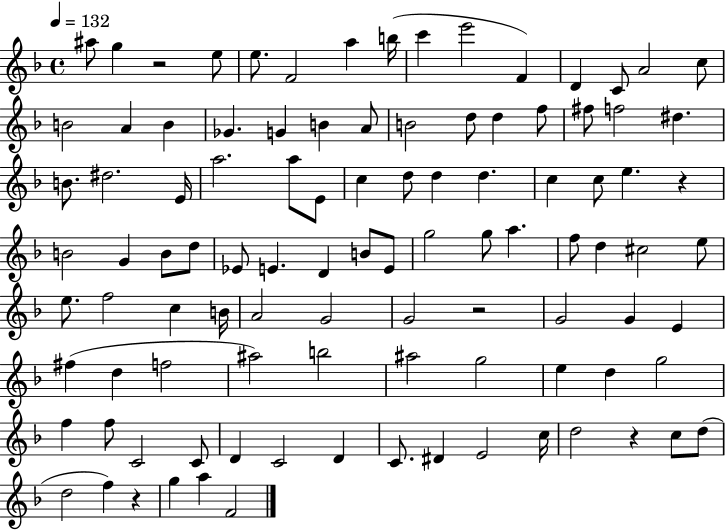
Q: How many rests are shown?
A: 5